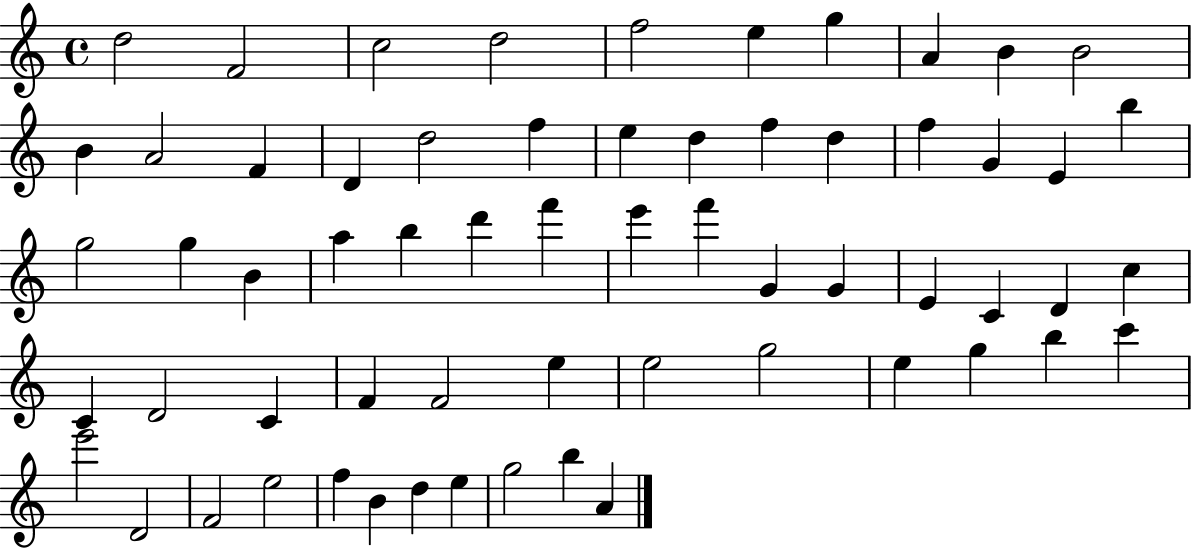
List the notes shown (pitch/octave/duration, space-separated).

D5/h F4/h C5/h D5/h F5/h E5/q G5/q A4/q B4/q B4/h B4/q A4/h F4/q D4/q D5/h F5/q E5/q D5/q F5/q D5/q F5/q G4/q E4/q B5/q G5/h G5/q B4/q A5/q B5/q D6/q F6/q E6/q F6/q G4/q G4/q E4/q C4/q D4/q C5/q C4/q D4/h C4/q F4/q F4/h E5/q E5/h G5/h E5/q G5/q B5/q C6/q E6/h D4/h F4/h E5/h F5/q B4/q D5/q E5/q G5/h B5/q A4/q